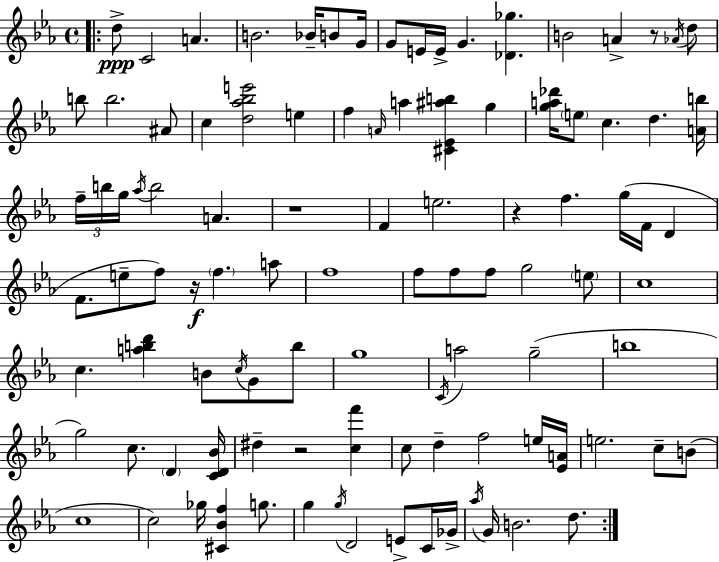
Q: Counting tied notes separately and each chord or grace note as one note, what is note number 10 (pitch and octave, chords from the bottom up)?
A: E4